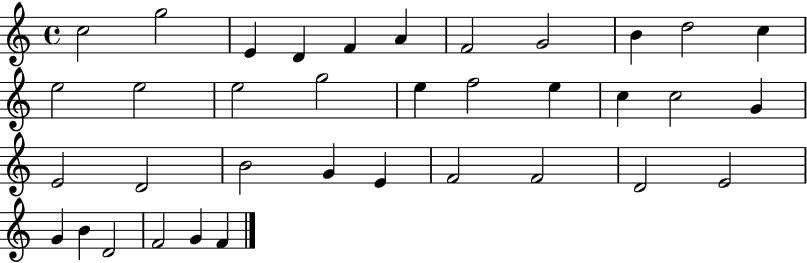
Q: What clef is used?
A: treble